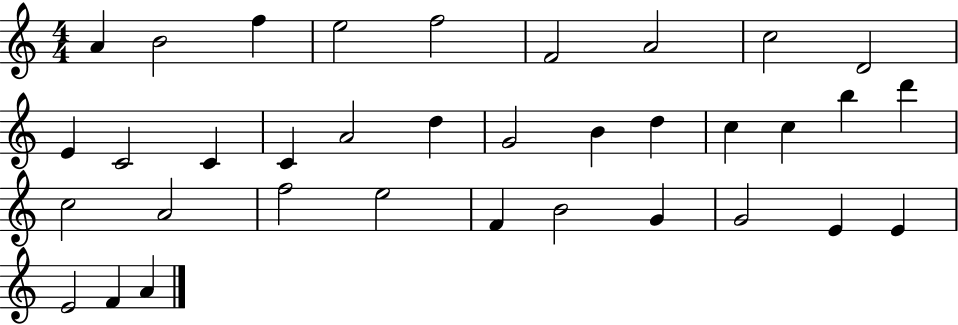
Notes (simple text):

A4/q B4/h F5/q E5/h F5/h F4/h A4/h C5/h D4/h E4/q C4/h C4/q C4/q A4/h D5/q G4/h B4/q D5/q C5/q C5/q B5/q D6/q C5/h A4/h F5/h E5/h F4/q B4/h G4/q G4/h E4/q E4/q E4/h F4/q A4/q